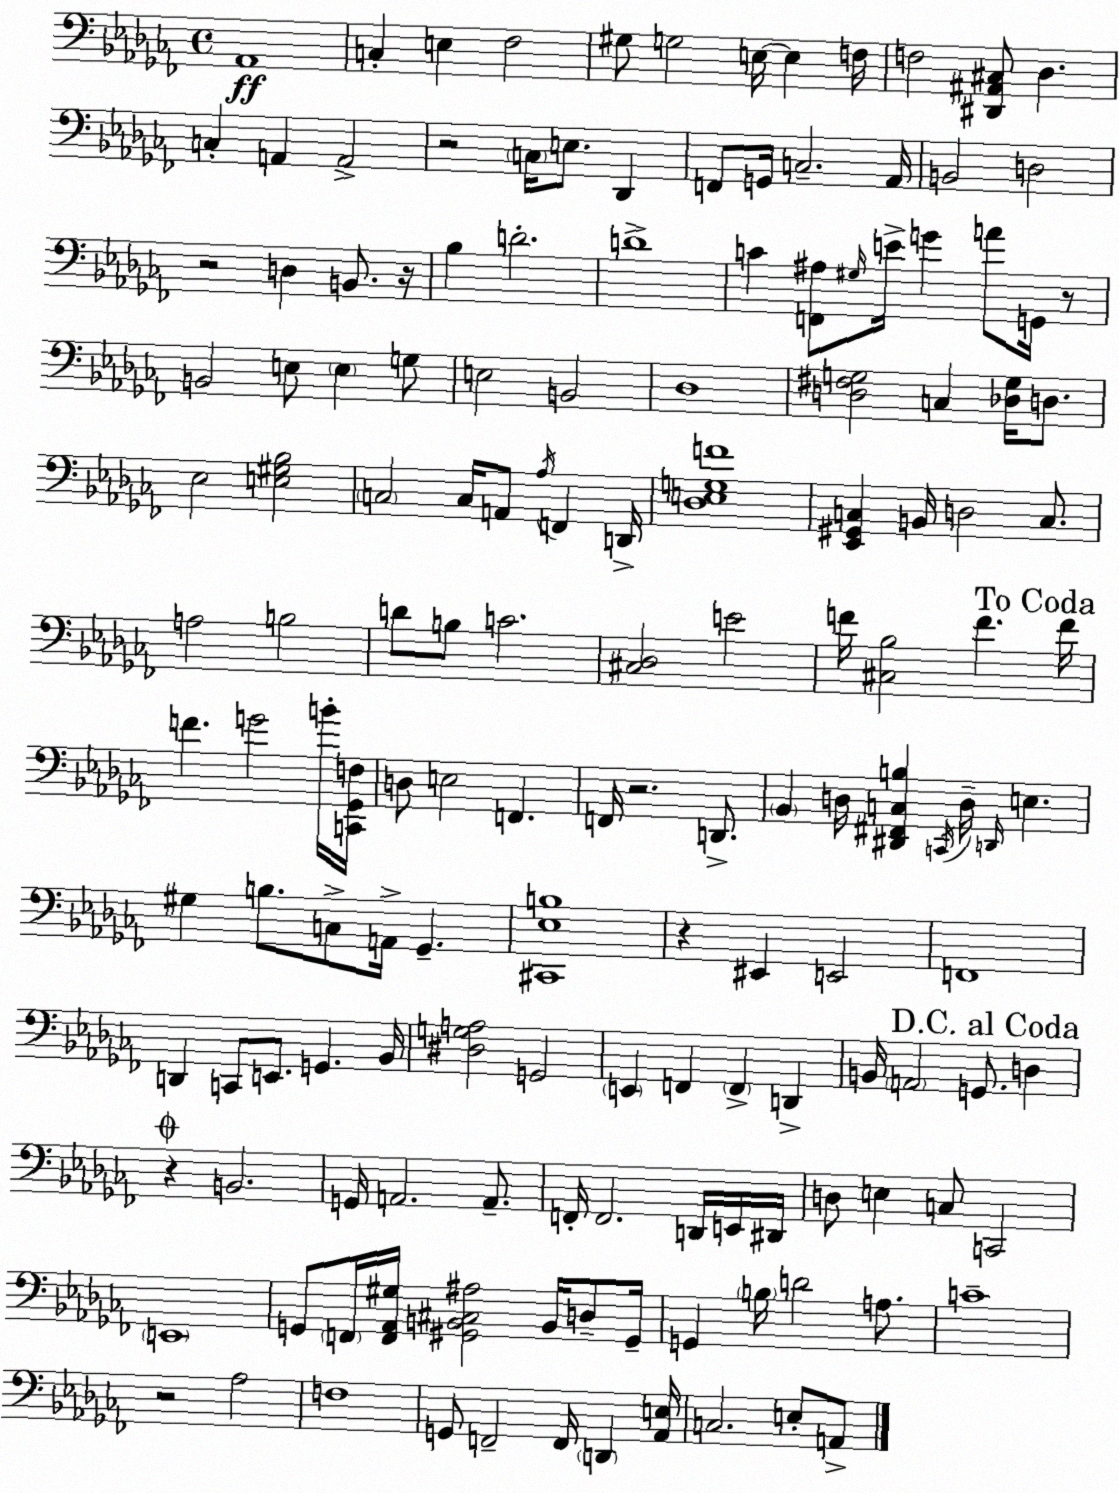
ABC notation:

X:1
T:
M:C
L:1/8
K:Abm clef=bass
!ff!A,,8 | .=C,2 =E,2 F,4 | ^G, =G,4 =E,/2- =E,2 =F,/2 | =F,4 [^D,,^A,,^C,] _D,3 |
.=C,2 =A,,2 !accent!=A,,4 | z4 =C,/2 =E,3/2 D,,2 | =F,, =G,,/2 !tenuto!=C,6 A,,/2 | =B,,4 =D,4 |
z4 =D,2 =B,,3/2 z/2 | B,2 .=D6 | !accent!=D8 | =C2 [=F,,^A,] {^G,/2} !accent!=E/2 =G2 =A =G,,/2 z |
=B,,4 =E, =E,2 =G, | =E,4 =B,,4 | D,8 | [=D,^F,=G,]4 =C,2 [_D,=G,]/2 =D,3/2 |
E,4 [=E,^G,B,]4 | =C,4 =C,/2 =A,, {/_A,/2} =F,,2 !accent!=D,,/2 | [D,=E,=G,=F]8 | [E,,^G,,=C,]2 =B,,/2 =D,4 =C,3/2 |
=A,4 =B,4 | =D =B, =C6 | [^C,D,]4 =E4 | =F/2 [^C,B,]4 =F3 =F/2 "^To Coda"|
=F3 =G4 .=B/2 [=C,,_G,,=F,]/2 | =D, =E,4 =F,,3 | =F,,/2 z6 !accent!=D,,3/2 | B,,2 =D,/2 [^D,,^F,,=C,=B,]2 {/=C,,/2} !tenuto!=D,/2 {=D,,/2} =E,3 |
^G,2 =B,3/2 !accent!=C, !accent!=A,,/2 !tenuto!_G,,3 | [^C,,E,=B,]8 | z2 ^E,,2 =E,,4 | =F,,8 |
=D,,2 =C,, =E,,3/2 =G,,3 B,,/2 | [^D,=G,=A,]4 =G,,4 | =E,,2 =F,,2 !accent!=F,,2 !accent!=D,,2 | =B,,/2 =A,,4 =G,,3/2 =D,2 "^D.C. al Coda"|
!coda!z2 =B,,6 | =G,,/2 =A,,6 !tenuto!=A,,3/2 | .=F,,/2 =F,,6 =D,,/2 =E,,/2 ^D,,/2 | =D, =E,2 =C, =C,,4 |
=E,,8 | =G,, =F,,/2 [=F,,A,,^G,]/2 [^G,,=B,,^C,^A,]4 =B,,/2 !tenuto!=D, !tenuto!^G,,/2 | =G,,2 =B,/2 =D4 =A,3/2 | !tenuto!=C8 |
z4 A,4 | =F,8 | =G,, !tenuto!=F,,4 =F,,/2 =D,,2 [A,,=E,]/2 | =C,6 .=E, !accent!=A,, |]